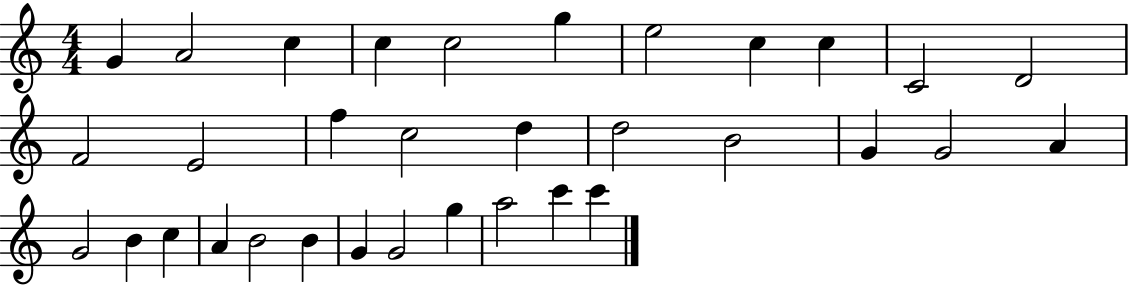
G4/q A4/h C5/q C5/q C5/h G5/q E5/h C5/q C5/q C4/h D4/h F4/h E4/h F5/q C5/h D5/q D5/h B4/h G4/q G4/h A4/q G4/h B4/q C5/q A4/q B4/h B4/q G4/q G4/h G5/q A5/h C6/q C6/q